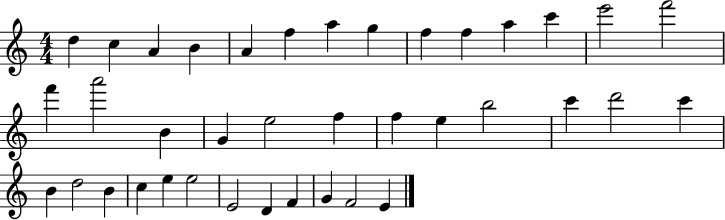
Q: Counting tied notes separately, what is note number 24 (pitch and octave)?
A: C6